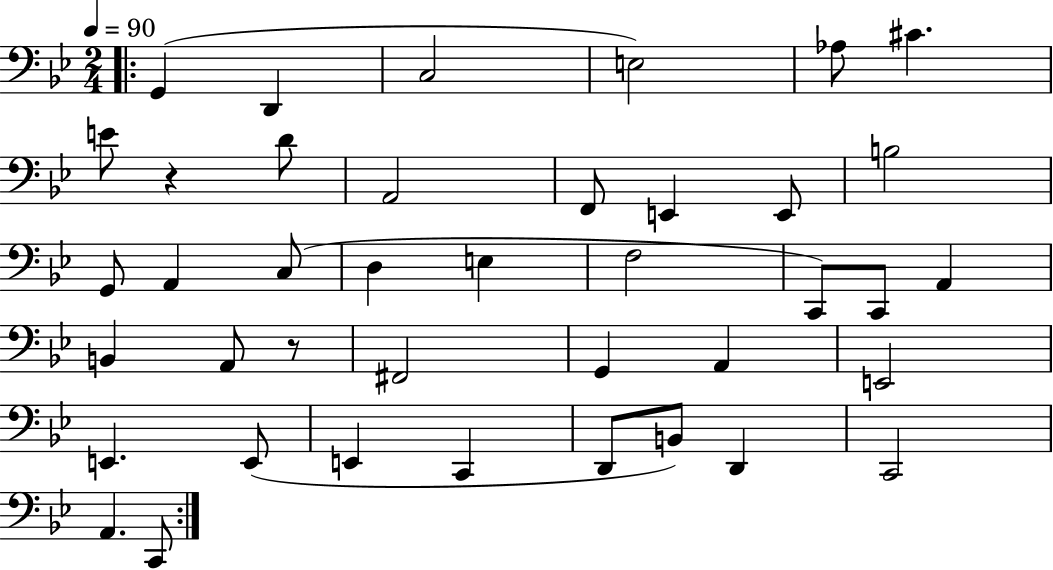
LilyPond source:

{
  \clef bass
  \numericTimeSignature
  \time 2/4
  \key bes \major
  \tempo 4 = 90
  \repeat volta 2 { \bar ".|:" g,4( d,4 | c2 | e2) | aes8 cis'4. | \break e'8 r4 d'8 | a,2 | f,8 e,4 e,8 | b2 | \break g,8 a,4 c8( | d4 e4 | f2 | c,8) c,8 a,4 | \break b,4 a,8 r8 | fis,2 | g,4 a,4 | e,2 | \break e,4. e,8( | e,4 c,4 | d,8 b,8) d,4 | c,2 | \break a,4. c,8 | }
}